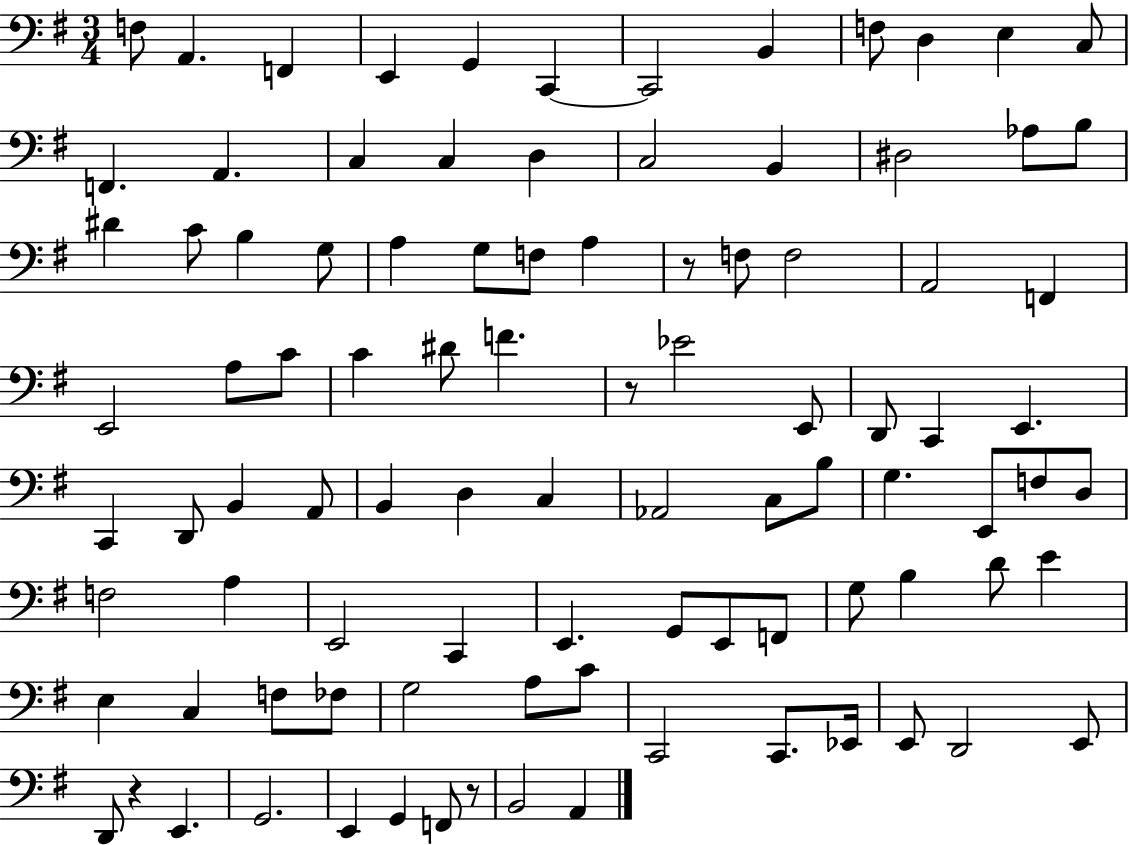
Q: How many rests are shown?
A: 4